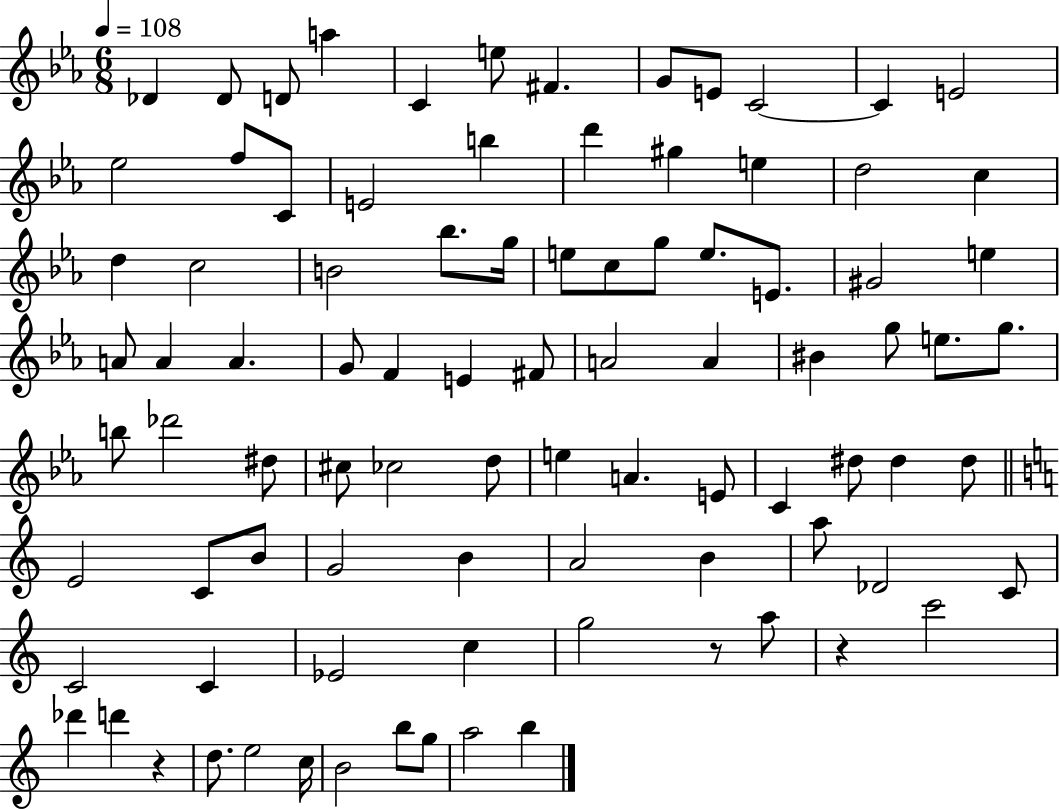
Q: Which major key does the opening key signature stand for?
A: Eb major